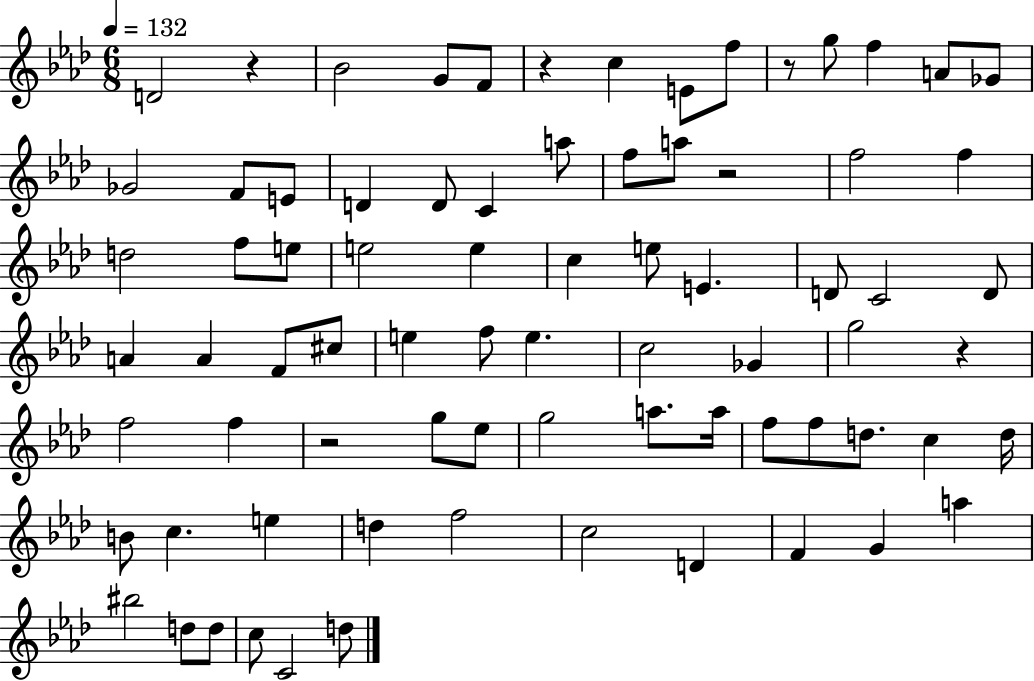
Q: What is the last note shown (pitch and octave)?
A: D5